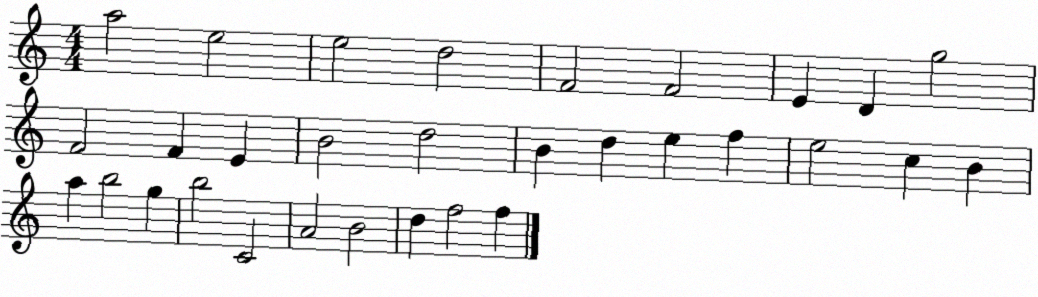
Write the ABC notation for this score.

X:1
T:
M:4/4
L:1/8
K:C
a4 e4 | e4 d4 | F4 F4 | E2 D2 g4 |
F4 F2 E2 | B4 d4 | B2 d2 e2 f2 | e4 c2 B2 |
a2 b4 g2 | b4 C4 | A4 B4 | d2 f4 f2 |]